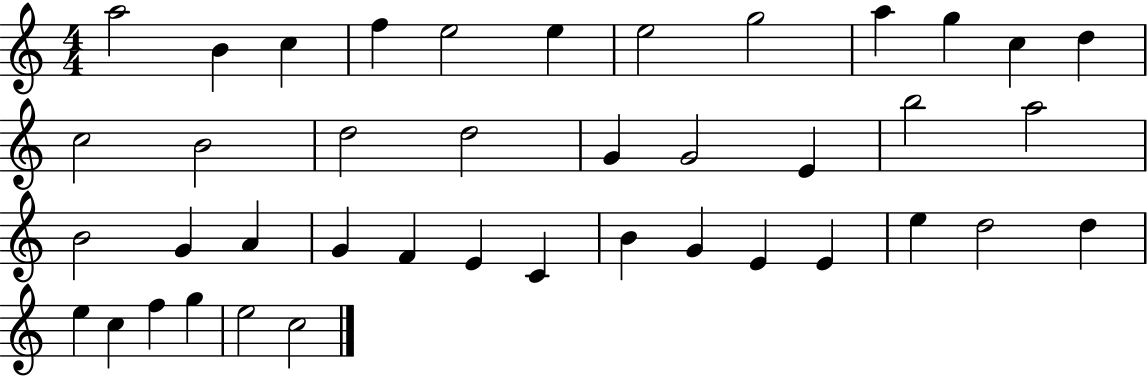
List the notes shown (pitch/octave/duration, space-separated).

A5/h B4/q C5/q F5/q E5/h E5/q E5/h G5/h A5/q G5/q C5/q D5/q C5/h B4/h D5/h D5/h G4/q G4/h E4/q B5/h A5/h B4/h G4/q A4/q G4/q F4/q E4/q C4/q B4/q G4/q E4/q E4/q E5/q D5/h D5/q E5/q C5/q F5/q G5/q E5/h C5/h